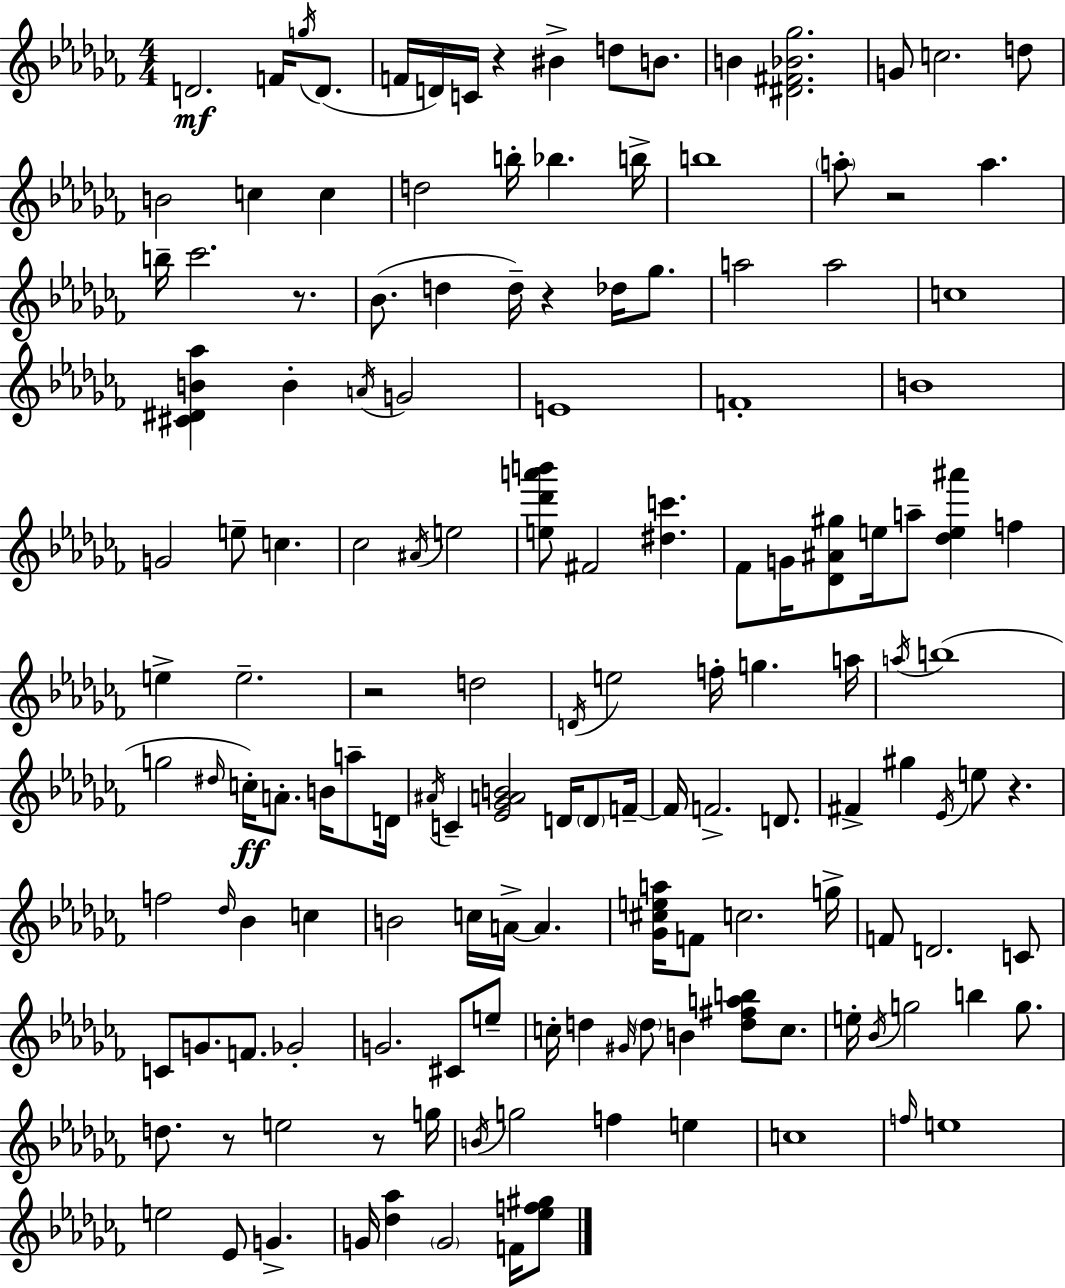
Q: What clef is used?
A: treble